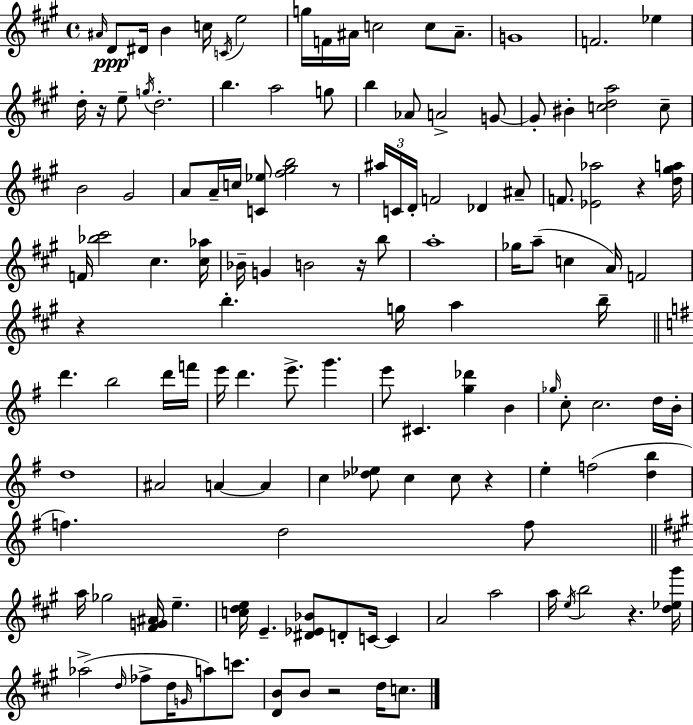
{
  \clef treble
  \time 4/4
  \defaultTimeSignature
  \key a \major
  \grace { ais'16 }\ppp d'8 dis'16 b'4 c''16 \acciaccatura { c'16 } e''2 | g''16 f'16 ais'16 c''2 c''8 ais'8.-- | g'1 | f'2. ees''4 | \break d''16-. r16 e''8-- \acciaccatura { g''16 } d''2.-. | b''4. a''2 g''8 | b''4 aes'8 a'2-> g'8~ | g'8-. bis'4-. <c'' d'' a''>2 c''8-- | \break b'2 gis'2 | a'8 a'16-- c''16 <c' ees''>8 <fis'' gis'' b''>2 r8 | \tuplet 3/2 { ais''16 c'16 d'16-. } f'2 des'4 ais'8-- | f'8. <ees' aes''>2 r4 <d'' gis'' a''>16 | \break f'16 <bes'' cis'''>2 cis''4. <cis'' aes''>16 | bes'16-- g'4 b'2 r16 b''8 | a''1-. | ges''16 a''8--( c''4 a'16) f'2 | \break r4 b''4.-. g''16 a''4 b''16-- | \bar "||" \break \key g \major d'''4. b''2 d'''16 f'''16 | e'''16 d'''4. e'''8.-> g'''4. | e'''8 cis'4. <g'' des'''>4 b'4 | \grace { ges''16 } c''8-. c''2. d''16 b'16-. | \break d''1 | ais'2 a'4~ a'4 | c''4 <des'' ees''>8 c''4 c''8 r4 | e''4-. f''2( <d'' b''>4 | \break f''4.) d''2 f''8 | \bar "||" \break \key a \major a''16 ges''2 <fis' g' ais'>16 e''4.-- | <c'' d'' e''>16 e'4.-- <dis' ees' bes'>8 d'8-. c'16~ c'4 | a'2 a''2 | a''16 \acciaccatura { e''16 } b''2 r4. <d'' ees'' gis'''>16 | \break aes''2->( \grace { d''16 } fes''8-> d''16 \grace { g'16 }) a''8 c'''8. | <d' b'>8 b'8 r2 d''16 c''8. | \bar "|."
}